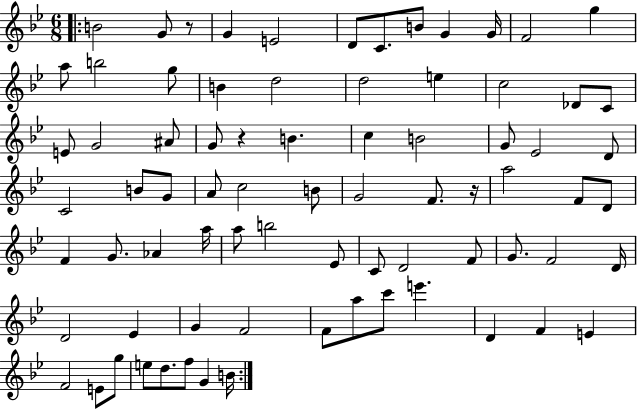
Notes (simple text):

B4/h G4/e R/e G4/q E4/h D4/e C4/e. B4/e G4/q G4/s F4/h G5/q A5/e B5/h G5/e B4/q D5/h D5/h E5/q C5/h Db4/e C4/e E4/e G4/h A#4/e G4/e R/q B4/q. C5/q B4/h G4/e Eb4/h D4/e C4/h B4/e G4/e A4/e C5/h B4/e G4/h F4/e. R/s A5/h F4/e D4/e F4/q G4/e. Ab4/q A5/s A5/e B5/h Eb4/e C4/e D4/h F4/e G4/e. F4/h D4/s D4/h Eb4/q G4/q F4/h F4/e A5/e C6/e E6/q. D4/q F4/q E4/q F4/h E4/e G5/e E5/e D5/e. F5/e G4/q B4/s